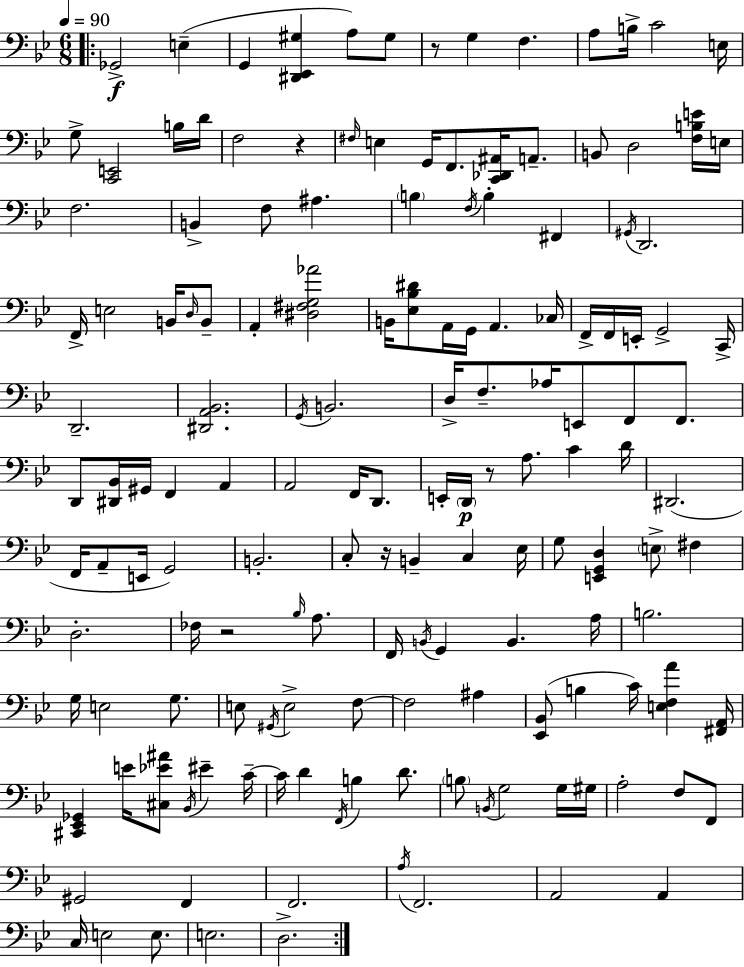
Gb2/h E3/q G2/q [D#2,Eb2,G#3]/q A3/e G#3/e R/e G3/q F3/q. A3/e B3/s C4/h E3/s G3/e [C2,E2]/h B3/s D4/s F3/h R/q {F#3/s} E3/q G2/s F2/e. [C2,Db2,A#2]/s A2/e. B2/e D3/h [F3,B3,E4]/s E3/s F3/h. B2/q F3/e A#3/q. B3/q {F3/s} B3/q F#2/q {G#2/s} D2/h. F2/s E3/h B2/s {D3/s} B2/e A2/q [D#3,F#3,G3,Ab4]/h B2/s [Eb3,Bb3,D#4]/e A2/s G2/s A2/q. Cb3/s F2/s F2/s E2/s G2/h C2/s D2/h. [D#2,A2,Bb2]/h. {G2/s} B2/h. D3/s F3/e. Ab3/s E2/e F2/e F2/e. D2/e [D#2,Bb2]/s G#2/s F2/q A2/q A2/h F2/s D2/e. E2/s D2/s R/e A3/e. C4/q D4/s D#2/h. F2/s A2/e E2/s G2/h B2/h. C3/e R/s B2/q C3/q Eb3/s G3/e [E2,G2,D3]/q E3/e F#3/q D3/h. Fb3/s R/h {Bb3/s} A3/e. F2/s {B2/s} G2/q B2/q. A3/s B3/h. G3/s E3/h G3/e. E3/e {G#2/s} E3/h F3/e F3/h A#3/q [Eb2,Bb2]/e B3/q C4/s [E3,F3,A4]/q [F#2,A2]/s [C#2,Eb2,Gb2]/q E4/s [C#3,Eb4,A#4]/e {Bb2/s} E#4/q C4/s C4/s D4/q {F2/s} B3/q D4/e. B3/e {B2/s} G3/h G3/s G#3/s A3/h F3/e F2/e G#2/h F2/q F2/h. {A3/s} F2/h. A2/h A2/q C3/s E3/h E3/e. E3/h. D3/h.